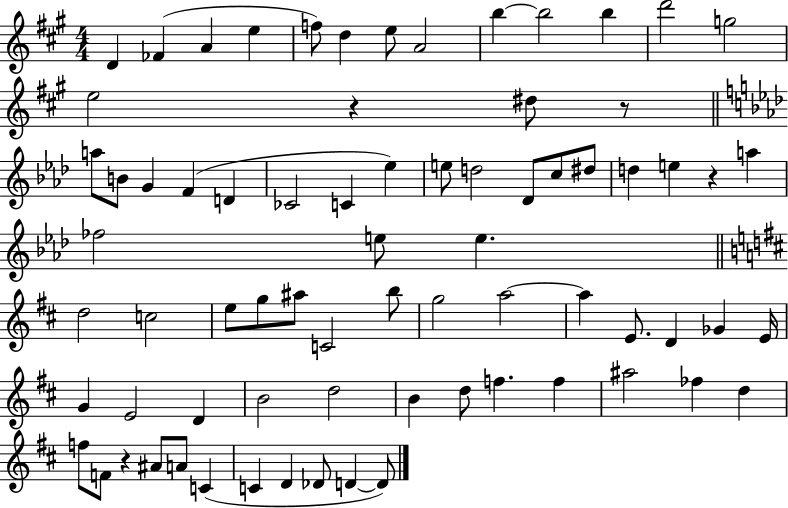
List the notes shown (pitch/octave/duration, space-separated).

D4/q Fb4/q A4/q E5/q F5/e D5/q E5/e A4/h B5/q B5/h B5/q D6/h G5/h E5/h R/q D#5/e R/e A5/e B4/e G4/q F4/q D4/q Cb4/h C4/q Eb5/q E5/e D5/h Db4/e C5/e D#5/e D5/q E5/q R/q A5/q Fb5/h E5/e E5/q. D5/h C5/h E5/e G5/e A#5/e C4/h B5/e G5/h A5/h A5/q E4/e. D4/q Gb4/q E4/s G4/q E4/h D4/q B4/h D5/h B4/q D5/e F5/q. F5/q A#5/h Fb5/q D5/q F5/e F4/e R/q A#4/e A4/e C4/q C4/q D4/q Db4/e D4/q D4/e